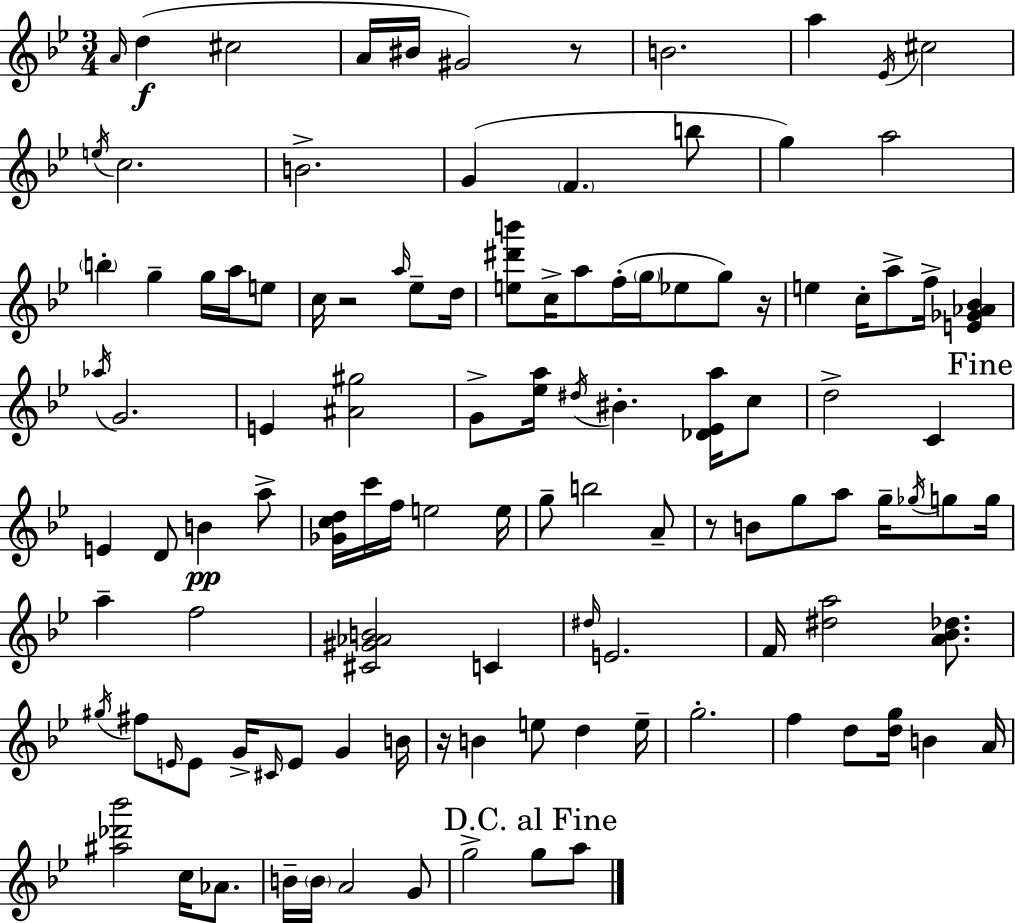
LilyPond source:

{
  \clef treble
  \numericTimeSignature
  \time 3/4
  \key g \minor
  \grace { a'16 }\f d''4( cis''2 | a'16 bis'16 gis'2) r8 | b'2. | a''4 \acciaccatura { ees'16 } cis''2 | \break \acciaccatura { e''16 } c''2. | b'2.-> | g'4( \parenthesize f'4. b''8 | g''4) a''2 | \break \parenthesize b''4-. g''4-- g''16 a''16 e''8 | c''16 r2 \grace { a''16 } ees''8-- d''16 | <e'' dis''' b'''>8 c''16-> a''8 f''16-.( \parenthesize g''16 ees''8 g''8) r16 | e''4 c''16-. a''8-> f''16-> <e' ges' aes' bes'>4 | \break \acciaccatura { aes''16 } g'2. | e'4 <ais' gis''>2 | g'8-> <ees'' a''>16 \acciaccatura { dis''16 } bis'4.-. <des' ees' a''>16 c''8 | d''2-> c'4 | \break \once \override Score.RehearsalMark.break-visibility = #begin-of-line-invisible \once \override Score.RehearsalMark.self-alignment-X = #RIGHT \mark "Fine" e'4 d'8 b'4\pp a''8-> | <ges' c'' d''>16 c'''16 f''16 e''2 e''16 | g''8-- b''2 a'8-- | r8 b'8 g''8 a''8 g''16-- \acciaccatura { ges''16 } g''8 g''16 | \break a''4-- f''2 | <cis' gis' aes' b'>2 c'4 | \grace { dis''16 } e'2. | f'16 <dis'' a''>2 <a' bes' des''>8. | \break \acciaccatura { gis''16 } fis''8 \grace { e'16 } e'8 g'16-> \grace { cis'16 } e'8 g'4 b'16 | r16 b'4 e''8 d''4 e''16-- | g''2.-. | f''4 d''8 <d'' g''>16 b'4 a'16 | \break <ais'' des''' bes'''>2 c''16 aes'8. | b'16-- \parenthesize b'16 a'2 g'8 | g''2-> g''8 a''8 | \once \override Score.RehearsalMark.break-visibility = #begin-of-line-invisible \once \override Score.RehearsalMark.self-alignment-X = #RIGHT \mark "D.C. al Fine" \bar "|."
}